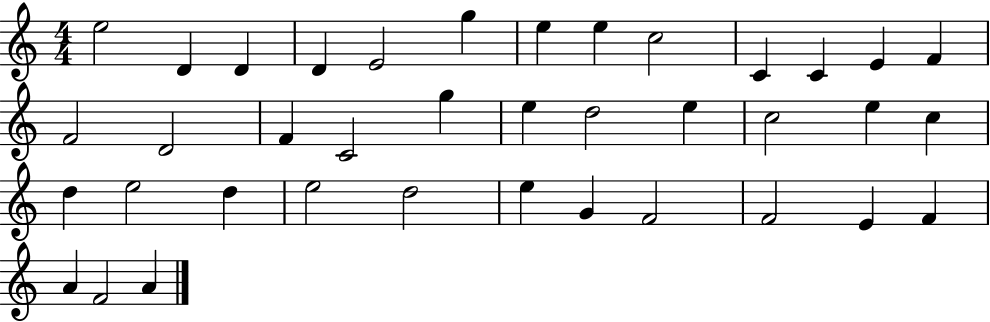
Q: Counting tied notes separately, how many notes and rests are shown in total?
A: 38